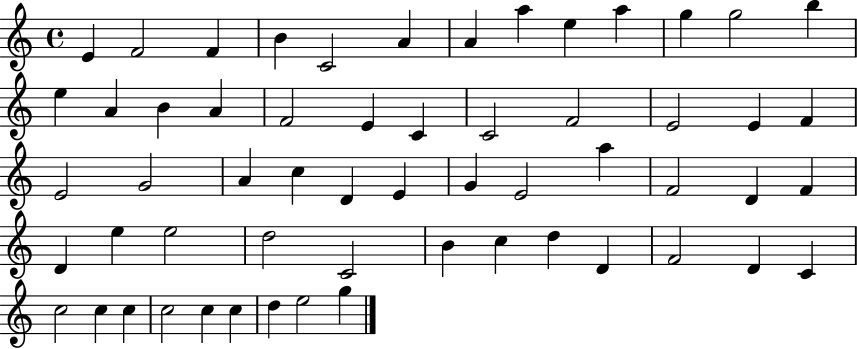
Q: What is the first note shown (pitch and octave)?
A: E4